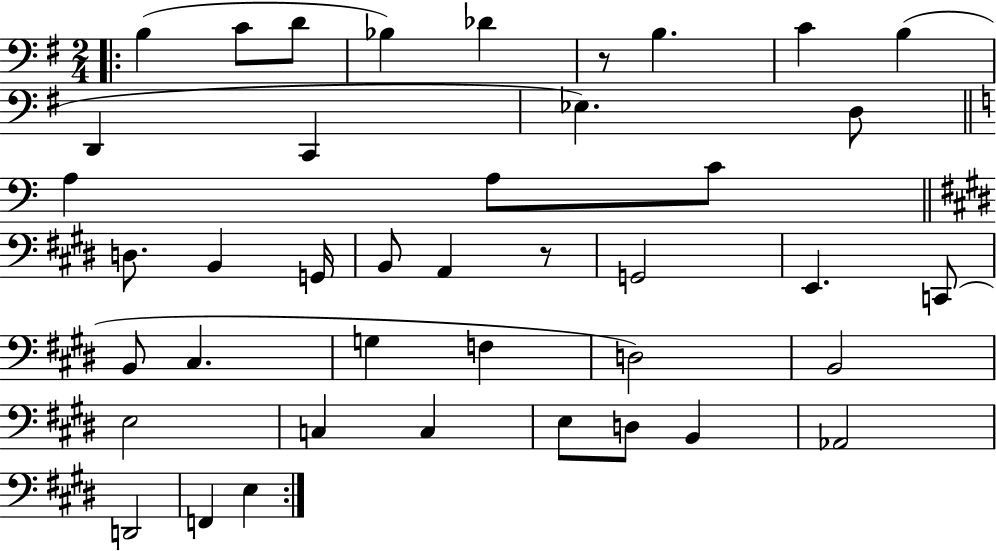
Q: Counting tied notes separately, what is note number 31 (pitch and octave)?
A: C3